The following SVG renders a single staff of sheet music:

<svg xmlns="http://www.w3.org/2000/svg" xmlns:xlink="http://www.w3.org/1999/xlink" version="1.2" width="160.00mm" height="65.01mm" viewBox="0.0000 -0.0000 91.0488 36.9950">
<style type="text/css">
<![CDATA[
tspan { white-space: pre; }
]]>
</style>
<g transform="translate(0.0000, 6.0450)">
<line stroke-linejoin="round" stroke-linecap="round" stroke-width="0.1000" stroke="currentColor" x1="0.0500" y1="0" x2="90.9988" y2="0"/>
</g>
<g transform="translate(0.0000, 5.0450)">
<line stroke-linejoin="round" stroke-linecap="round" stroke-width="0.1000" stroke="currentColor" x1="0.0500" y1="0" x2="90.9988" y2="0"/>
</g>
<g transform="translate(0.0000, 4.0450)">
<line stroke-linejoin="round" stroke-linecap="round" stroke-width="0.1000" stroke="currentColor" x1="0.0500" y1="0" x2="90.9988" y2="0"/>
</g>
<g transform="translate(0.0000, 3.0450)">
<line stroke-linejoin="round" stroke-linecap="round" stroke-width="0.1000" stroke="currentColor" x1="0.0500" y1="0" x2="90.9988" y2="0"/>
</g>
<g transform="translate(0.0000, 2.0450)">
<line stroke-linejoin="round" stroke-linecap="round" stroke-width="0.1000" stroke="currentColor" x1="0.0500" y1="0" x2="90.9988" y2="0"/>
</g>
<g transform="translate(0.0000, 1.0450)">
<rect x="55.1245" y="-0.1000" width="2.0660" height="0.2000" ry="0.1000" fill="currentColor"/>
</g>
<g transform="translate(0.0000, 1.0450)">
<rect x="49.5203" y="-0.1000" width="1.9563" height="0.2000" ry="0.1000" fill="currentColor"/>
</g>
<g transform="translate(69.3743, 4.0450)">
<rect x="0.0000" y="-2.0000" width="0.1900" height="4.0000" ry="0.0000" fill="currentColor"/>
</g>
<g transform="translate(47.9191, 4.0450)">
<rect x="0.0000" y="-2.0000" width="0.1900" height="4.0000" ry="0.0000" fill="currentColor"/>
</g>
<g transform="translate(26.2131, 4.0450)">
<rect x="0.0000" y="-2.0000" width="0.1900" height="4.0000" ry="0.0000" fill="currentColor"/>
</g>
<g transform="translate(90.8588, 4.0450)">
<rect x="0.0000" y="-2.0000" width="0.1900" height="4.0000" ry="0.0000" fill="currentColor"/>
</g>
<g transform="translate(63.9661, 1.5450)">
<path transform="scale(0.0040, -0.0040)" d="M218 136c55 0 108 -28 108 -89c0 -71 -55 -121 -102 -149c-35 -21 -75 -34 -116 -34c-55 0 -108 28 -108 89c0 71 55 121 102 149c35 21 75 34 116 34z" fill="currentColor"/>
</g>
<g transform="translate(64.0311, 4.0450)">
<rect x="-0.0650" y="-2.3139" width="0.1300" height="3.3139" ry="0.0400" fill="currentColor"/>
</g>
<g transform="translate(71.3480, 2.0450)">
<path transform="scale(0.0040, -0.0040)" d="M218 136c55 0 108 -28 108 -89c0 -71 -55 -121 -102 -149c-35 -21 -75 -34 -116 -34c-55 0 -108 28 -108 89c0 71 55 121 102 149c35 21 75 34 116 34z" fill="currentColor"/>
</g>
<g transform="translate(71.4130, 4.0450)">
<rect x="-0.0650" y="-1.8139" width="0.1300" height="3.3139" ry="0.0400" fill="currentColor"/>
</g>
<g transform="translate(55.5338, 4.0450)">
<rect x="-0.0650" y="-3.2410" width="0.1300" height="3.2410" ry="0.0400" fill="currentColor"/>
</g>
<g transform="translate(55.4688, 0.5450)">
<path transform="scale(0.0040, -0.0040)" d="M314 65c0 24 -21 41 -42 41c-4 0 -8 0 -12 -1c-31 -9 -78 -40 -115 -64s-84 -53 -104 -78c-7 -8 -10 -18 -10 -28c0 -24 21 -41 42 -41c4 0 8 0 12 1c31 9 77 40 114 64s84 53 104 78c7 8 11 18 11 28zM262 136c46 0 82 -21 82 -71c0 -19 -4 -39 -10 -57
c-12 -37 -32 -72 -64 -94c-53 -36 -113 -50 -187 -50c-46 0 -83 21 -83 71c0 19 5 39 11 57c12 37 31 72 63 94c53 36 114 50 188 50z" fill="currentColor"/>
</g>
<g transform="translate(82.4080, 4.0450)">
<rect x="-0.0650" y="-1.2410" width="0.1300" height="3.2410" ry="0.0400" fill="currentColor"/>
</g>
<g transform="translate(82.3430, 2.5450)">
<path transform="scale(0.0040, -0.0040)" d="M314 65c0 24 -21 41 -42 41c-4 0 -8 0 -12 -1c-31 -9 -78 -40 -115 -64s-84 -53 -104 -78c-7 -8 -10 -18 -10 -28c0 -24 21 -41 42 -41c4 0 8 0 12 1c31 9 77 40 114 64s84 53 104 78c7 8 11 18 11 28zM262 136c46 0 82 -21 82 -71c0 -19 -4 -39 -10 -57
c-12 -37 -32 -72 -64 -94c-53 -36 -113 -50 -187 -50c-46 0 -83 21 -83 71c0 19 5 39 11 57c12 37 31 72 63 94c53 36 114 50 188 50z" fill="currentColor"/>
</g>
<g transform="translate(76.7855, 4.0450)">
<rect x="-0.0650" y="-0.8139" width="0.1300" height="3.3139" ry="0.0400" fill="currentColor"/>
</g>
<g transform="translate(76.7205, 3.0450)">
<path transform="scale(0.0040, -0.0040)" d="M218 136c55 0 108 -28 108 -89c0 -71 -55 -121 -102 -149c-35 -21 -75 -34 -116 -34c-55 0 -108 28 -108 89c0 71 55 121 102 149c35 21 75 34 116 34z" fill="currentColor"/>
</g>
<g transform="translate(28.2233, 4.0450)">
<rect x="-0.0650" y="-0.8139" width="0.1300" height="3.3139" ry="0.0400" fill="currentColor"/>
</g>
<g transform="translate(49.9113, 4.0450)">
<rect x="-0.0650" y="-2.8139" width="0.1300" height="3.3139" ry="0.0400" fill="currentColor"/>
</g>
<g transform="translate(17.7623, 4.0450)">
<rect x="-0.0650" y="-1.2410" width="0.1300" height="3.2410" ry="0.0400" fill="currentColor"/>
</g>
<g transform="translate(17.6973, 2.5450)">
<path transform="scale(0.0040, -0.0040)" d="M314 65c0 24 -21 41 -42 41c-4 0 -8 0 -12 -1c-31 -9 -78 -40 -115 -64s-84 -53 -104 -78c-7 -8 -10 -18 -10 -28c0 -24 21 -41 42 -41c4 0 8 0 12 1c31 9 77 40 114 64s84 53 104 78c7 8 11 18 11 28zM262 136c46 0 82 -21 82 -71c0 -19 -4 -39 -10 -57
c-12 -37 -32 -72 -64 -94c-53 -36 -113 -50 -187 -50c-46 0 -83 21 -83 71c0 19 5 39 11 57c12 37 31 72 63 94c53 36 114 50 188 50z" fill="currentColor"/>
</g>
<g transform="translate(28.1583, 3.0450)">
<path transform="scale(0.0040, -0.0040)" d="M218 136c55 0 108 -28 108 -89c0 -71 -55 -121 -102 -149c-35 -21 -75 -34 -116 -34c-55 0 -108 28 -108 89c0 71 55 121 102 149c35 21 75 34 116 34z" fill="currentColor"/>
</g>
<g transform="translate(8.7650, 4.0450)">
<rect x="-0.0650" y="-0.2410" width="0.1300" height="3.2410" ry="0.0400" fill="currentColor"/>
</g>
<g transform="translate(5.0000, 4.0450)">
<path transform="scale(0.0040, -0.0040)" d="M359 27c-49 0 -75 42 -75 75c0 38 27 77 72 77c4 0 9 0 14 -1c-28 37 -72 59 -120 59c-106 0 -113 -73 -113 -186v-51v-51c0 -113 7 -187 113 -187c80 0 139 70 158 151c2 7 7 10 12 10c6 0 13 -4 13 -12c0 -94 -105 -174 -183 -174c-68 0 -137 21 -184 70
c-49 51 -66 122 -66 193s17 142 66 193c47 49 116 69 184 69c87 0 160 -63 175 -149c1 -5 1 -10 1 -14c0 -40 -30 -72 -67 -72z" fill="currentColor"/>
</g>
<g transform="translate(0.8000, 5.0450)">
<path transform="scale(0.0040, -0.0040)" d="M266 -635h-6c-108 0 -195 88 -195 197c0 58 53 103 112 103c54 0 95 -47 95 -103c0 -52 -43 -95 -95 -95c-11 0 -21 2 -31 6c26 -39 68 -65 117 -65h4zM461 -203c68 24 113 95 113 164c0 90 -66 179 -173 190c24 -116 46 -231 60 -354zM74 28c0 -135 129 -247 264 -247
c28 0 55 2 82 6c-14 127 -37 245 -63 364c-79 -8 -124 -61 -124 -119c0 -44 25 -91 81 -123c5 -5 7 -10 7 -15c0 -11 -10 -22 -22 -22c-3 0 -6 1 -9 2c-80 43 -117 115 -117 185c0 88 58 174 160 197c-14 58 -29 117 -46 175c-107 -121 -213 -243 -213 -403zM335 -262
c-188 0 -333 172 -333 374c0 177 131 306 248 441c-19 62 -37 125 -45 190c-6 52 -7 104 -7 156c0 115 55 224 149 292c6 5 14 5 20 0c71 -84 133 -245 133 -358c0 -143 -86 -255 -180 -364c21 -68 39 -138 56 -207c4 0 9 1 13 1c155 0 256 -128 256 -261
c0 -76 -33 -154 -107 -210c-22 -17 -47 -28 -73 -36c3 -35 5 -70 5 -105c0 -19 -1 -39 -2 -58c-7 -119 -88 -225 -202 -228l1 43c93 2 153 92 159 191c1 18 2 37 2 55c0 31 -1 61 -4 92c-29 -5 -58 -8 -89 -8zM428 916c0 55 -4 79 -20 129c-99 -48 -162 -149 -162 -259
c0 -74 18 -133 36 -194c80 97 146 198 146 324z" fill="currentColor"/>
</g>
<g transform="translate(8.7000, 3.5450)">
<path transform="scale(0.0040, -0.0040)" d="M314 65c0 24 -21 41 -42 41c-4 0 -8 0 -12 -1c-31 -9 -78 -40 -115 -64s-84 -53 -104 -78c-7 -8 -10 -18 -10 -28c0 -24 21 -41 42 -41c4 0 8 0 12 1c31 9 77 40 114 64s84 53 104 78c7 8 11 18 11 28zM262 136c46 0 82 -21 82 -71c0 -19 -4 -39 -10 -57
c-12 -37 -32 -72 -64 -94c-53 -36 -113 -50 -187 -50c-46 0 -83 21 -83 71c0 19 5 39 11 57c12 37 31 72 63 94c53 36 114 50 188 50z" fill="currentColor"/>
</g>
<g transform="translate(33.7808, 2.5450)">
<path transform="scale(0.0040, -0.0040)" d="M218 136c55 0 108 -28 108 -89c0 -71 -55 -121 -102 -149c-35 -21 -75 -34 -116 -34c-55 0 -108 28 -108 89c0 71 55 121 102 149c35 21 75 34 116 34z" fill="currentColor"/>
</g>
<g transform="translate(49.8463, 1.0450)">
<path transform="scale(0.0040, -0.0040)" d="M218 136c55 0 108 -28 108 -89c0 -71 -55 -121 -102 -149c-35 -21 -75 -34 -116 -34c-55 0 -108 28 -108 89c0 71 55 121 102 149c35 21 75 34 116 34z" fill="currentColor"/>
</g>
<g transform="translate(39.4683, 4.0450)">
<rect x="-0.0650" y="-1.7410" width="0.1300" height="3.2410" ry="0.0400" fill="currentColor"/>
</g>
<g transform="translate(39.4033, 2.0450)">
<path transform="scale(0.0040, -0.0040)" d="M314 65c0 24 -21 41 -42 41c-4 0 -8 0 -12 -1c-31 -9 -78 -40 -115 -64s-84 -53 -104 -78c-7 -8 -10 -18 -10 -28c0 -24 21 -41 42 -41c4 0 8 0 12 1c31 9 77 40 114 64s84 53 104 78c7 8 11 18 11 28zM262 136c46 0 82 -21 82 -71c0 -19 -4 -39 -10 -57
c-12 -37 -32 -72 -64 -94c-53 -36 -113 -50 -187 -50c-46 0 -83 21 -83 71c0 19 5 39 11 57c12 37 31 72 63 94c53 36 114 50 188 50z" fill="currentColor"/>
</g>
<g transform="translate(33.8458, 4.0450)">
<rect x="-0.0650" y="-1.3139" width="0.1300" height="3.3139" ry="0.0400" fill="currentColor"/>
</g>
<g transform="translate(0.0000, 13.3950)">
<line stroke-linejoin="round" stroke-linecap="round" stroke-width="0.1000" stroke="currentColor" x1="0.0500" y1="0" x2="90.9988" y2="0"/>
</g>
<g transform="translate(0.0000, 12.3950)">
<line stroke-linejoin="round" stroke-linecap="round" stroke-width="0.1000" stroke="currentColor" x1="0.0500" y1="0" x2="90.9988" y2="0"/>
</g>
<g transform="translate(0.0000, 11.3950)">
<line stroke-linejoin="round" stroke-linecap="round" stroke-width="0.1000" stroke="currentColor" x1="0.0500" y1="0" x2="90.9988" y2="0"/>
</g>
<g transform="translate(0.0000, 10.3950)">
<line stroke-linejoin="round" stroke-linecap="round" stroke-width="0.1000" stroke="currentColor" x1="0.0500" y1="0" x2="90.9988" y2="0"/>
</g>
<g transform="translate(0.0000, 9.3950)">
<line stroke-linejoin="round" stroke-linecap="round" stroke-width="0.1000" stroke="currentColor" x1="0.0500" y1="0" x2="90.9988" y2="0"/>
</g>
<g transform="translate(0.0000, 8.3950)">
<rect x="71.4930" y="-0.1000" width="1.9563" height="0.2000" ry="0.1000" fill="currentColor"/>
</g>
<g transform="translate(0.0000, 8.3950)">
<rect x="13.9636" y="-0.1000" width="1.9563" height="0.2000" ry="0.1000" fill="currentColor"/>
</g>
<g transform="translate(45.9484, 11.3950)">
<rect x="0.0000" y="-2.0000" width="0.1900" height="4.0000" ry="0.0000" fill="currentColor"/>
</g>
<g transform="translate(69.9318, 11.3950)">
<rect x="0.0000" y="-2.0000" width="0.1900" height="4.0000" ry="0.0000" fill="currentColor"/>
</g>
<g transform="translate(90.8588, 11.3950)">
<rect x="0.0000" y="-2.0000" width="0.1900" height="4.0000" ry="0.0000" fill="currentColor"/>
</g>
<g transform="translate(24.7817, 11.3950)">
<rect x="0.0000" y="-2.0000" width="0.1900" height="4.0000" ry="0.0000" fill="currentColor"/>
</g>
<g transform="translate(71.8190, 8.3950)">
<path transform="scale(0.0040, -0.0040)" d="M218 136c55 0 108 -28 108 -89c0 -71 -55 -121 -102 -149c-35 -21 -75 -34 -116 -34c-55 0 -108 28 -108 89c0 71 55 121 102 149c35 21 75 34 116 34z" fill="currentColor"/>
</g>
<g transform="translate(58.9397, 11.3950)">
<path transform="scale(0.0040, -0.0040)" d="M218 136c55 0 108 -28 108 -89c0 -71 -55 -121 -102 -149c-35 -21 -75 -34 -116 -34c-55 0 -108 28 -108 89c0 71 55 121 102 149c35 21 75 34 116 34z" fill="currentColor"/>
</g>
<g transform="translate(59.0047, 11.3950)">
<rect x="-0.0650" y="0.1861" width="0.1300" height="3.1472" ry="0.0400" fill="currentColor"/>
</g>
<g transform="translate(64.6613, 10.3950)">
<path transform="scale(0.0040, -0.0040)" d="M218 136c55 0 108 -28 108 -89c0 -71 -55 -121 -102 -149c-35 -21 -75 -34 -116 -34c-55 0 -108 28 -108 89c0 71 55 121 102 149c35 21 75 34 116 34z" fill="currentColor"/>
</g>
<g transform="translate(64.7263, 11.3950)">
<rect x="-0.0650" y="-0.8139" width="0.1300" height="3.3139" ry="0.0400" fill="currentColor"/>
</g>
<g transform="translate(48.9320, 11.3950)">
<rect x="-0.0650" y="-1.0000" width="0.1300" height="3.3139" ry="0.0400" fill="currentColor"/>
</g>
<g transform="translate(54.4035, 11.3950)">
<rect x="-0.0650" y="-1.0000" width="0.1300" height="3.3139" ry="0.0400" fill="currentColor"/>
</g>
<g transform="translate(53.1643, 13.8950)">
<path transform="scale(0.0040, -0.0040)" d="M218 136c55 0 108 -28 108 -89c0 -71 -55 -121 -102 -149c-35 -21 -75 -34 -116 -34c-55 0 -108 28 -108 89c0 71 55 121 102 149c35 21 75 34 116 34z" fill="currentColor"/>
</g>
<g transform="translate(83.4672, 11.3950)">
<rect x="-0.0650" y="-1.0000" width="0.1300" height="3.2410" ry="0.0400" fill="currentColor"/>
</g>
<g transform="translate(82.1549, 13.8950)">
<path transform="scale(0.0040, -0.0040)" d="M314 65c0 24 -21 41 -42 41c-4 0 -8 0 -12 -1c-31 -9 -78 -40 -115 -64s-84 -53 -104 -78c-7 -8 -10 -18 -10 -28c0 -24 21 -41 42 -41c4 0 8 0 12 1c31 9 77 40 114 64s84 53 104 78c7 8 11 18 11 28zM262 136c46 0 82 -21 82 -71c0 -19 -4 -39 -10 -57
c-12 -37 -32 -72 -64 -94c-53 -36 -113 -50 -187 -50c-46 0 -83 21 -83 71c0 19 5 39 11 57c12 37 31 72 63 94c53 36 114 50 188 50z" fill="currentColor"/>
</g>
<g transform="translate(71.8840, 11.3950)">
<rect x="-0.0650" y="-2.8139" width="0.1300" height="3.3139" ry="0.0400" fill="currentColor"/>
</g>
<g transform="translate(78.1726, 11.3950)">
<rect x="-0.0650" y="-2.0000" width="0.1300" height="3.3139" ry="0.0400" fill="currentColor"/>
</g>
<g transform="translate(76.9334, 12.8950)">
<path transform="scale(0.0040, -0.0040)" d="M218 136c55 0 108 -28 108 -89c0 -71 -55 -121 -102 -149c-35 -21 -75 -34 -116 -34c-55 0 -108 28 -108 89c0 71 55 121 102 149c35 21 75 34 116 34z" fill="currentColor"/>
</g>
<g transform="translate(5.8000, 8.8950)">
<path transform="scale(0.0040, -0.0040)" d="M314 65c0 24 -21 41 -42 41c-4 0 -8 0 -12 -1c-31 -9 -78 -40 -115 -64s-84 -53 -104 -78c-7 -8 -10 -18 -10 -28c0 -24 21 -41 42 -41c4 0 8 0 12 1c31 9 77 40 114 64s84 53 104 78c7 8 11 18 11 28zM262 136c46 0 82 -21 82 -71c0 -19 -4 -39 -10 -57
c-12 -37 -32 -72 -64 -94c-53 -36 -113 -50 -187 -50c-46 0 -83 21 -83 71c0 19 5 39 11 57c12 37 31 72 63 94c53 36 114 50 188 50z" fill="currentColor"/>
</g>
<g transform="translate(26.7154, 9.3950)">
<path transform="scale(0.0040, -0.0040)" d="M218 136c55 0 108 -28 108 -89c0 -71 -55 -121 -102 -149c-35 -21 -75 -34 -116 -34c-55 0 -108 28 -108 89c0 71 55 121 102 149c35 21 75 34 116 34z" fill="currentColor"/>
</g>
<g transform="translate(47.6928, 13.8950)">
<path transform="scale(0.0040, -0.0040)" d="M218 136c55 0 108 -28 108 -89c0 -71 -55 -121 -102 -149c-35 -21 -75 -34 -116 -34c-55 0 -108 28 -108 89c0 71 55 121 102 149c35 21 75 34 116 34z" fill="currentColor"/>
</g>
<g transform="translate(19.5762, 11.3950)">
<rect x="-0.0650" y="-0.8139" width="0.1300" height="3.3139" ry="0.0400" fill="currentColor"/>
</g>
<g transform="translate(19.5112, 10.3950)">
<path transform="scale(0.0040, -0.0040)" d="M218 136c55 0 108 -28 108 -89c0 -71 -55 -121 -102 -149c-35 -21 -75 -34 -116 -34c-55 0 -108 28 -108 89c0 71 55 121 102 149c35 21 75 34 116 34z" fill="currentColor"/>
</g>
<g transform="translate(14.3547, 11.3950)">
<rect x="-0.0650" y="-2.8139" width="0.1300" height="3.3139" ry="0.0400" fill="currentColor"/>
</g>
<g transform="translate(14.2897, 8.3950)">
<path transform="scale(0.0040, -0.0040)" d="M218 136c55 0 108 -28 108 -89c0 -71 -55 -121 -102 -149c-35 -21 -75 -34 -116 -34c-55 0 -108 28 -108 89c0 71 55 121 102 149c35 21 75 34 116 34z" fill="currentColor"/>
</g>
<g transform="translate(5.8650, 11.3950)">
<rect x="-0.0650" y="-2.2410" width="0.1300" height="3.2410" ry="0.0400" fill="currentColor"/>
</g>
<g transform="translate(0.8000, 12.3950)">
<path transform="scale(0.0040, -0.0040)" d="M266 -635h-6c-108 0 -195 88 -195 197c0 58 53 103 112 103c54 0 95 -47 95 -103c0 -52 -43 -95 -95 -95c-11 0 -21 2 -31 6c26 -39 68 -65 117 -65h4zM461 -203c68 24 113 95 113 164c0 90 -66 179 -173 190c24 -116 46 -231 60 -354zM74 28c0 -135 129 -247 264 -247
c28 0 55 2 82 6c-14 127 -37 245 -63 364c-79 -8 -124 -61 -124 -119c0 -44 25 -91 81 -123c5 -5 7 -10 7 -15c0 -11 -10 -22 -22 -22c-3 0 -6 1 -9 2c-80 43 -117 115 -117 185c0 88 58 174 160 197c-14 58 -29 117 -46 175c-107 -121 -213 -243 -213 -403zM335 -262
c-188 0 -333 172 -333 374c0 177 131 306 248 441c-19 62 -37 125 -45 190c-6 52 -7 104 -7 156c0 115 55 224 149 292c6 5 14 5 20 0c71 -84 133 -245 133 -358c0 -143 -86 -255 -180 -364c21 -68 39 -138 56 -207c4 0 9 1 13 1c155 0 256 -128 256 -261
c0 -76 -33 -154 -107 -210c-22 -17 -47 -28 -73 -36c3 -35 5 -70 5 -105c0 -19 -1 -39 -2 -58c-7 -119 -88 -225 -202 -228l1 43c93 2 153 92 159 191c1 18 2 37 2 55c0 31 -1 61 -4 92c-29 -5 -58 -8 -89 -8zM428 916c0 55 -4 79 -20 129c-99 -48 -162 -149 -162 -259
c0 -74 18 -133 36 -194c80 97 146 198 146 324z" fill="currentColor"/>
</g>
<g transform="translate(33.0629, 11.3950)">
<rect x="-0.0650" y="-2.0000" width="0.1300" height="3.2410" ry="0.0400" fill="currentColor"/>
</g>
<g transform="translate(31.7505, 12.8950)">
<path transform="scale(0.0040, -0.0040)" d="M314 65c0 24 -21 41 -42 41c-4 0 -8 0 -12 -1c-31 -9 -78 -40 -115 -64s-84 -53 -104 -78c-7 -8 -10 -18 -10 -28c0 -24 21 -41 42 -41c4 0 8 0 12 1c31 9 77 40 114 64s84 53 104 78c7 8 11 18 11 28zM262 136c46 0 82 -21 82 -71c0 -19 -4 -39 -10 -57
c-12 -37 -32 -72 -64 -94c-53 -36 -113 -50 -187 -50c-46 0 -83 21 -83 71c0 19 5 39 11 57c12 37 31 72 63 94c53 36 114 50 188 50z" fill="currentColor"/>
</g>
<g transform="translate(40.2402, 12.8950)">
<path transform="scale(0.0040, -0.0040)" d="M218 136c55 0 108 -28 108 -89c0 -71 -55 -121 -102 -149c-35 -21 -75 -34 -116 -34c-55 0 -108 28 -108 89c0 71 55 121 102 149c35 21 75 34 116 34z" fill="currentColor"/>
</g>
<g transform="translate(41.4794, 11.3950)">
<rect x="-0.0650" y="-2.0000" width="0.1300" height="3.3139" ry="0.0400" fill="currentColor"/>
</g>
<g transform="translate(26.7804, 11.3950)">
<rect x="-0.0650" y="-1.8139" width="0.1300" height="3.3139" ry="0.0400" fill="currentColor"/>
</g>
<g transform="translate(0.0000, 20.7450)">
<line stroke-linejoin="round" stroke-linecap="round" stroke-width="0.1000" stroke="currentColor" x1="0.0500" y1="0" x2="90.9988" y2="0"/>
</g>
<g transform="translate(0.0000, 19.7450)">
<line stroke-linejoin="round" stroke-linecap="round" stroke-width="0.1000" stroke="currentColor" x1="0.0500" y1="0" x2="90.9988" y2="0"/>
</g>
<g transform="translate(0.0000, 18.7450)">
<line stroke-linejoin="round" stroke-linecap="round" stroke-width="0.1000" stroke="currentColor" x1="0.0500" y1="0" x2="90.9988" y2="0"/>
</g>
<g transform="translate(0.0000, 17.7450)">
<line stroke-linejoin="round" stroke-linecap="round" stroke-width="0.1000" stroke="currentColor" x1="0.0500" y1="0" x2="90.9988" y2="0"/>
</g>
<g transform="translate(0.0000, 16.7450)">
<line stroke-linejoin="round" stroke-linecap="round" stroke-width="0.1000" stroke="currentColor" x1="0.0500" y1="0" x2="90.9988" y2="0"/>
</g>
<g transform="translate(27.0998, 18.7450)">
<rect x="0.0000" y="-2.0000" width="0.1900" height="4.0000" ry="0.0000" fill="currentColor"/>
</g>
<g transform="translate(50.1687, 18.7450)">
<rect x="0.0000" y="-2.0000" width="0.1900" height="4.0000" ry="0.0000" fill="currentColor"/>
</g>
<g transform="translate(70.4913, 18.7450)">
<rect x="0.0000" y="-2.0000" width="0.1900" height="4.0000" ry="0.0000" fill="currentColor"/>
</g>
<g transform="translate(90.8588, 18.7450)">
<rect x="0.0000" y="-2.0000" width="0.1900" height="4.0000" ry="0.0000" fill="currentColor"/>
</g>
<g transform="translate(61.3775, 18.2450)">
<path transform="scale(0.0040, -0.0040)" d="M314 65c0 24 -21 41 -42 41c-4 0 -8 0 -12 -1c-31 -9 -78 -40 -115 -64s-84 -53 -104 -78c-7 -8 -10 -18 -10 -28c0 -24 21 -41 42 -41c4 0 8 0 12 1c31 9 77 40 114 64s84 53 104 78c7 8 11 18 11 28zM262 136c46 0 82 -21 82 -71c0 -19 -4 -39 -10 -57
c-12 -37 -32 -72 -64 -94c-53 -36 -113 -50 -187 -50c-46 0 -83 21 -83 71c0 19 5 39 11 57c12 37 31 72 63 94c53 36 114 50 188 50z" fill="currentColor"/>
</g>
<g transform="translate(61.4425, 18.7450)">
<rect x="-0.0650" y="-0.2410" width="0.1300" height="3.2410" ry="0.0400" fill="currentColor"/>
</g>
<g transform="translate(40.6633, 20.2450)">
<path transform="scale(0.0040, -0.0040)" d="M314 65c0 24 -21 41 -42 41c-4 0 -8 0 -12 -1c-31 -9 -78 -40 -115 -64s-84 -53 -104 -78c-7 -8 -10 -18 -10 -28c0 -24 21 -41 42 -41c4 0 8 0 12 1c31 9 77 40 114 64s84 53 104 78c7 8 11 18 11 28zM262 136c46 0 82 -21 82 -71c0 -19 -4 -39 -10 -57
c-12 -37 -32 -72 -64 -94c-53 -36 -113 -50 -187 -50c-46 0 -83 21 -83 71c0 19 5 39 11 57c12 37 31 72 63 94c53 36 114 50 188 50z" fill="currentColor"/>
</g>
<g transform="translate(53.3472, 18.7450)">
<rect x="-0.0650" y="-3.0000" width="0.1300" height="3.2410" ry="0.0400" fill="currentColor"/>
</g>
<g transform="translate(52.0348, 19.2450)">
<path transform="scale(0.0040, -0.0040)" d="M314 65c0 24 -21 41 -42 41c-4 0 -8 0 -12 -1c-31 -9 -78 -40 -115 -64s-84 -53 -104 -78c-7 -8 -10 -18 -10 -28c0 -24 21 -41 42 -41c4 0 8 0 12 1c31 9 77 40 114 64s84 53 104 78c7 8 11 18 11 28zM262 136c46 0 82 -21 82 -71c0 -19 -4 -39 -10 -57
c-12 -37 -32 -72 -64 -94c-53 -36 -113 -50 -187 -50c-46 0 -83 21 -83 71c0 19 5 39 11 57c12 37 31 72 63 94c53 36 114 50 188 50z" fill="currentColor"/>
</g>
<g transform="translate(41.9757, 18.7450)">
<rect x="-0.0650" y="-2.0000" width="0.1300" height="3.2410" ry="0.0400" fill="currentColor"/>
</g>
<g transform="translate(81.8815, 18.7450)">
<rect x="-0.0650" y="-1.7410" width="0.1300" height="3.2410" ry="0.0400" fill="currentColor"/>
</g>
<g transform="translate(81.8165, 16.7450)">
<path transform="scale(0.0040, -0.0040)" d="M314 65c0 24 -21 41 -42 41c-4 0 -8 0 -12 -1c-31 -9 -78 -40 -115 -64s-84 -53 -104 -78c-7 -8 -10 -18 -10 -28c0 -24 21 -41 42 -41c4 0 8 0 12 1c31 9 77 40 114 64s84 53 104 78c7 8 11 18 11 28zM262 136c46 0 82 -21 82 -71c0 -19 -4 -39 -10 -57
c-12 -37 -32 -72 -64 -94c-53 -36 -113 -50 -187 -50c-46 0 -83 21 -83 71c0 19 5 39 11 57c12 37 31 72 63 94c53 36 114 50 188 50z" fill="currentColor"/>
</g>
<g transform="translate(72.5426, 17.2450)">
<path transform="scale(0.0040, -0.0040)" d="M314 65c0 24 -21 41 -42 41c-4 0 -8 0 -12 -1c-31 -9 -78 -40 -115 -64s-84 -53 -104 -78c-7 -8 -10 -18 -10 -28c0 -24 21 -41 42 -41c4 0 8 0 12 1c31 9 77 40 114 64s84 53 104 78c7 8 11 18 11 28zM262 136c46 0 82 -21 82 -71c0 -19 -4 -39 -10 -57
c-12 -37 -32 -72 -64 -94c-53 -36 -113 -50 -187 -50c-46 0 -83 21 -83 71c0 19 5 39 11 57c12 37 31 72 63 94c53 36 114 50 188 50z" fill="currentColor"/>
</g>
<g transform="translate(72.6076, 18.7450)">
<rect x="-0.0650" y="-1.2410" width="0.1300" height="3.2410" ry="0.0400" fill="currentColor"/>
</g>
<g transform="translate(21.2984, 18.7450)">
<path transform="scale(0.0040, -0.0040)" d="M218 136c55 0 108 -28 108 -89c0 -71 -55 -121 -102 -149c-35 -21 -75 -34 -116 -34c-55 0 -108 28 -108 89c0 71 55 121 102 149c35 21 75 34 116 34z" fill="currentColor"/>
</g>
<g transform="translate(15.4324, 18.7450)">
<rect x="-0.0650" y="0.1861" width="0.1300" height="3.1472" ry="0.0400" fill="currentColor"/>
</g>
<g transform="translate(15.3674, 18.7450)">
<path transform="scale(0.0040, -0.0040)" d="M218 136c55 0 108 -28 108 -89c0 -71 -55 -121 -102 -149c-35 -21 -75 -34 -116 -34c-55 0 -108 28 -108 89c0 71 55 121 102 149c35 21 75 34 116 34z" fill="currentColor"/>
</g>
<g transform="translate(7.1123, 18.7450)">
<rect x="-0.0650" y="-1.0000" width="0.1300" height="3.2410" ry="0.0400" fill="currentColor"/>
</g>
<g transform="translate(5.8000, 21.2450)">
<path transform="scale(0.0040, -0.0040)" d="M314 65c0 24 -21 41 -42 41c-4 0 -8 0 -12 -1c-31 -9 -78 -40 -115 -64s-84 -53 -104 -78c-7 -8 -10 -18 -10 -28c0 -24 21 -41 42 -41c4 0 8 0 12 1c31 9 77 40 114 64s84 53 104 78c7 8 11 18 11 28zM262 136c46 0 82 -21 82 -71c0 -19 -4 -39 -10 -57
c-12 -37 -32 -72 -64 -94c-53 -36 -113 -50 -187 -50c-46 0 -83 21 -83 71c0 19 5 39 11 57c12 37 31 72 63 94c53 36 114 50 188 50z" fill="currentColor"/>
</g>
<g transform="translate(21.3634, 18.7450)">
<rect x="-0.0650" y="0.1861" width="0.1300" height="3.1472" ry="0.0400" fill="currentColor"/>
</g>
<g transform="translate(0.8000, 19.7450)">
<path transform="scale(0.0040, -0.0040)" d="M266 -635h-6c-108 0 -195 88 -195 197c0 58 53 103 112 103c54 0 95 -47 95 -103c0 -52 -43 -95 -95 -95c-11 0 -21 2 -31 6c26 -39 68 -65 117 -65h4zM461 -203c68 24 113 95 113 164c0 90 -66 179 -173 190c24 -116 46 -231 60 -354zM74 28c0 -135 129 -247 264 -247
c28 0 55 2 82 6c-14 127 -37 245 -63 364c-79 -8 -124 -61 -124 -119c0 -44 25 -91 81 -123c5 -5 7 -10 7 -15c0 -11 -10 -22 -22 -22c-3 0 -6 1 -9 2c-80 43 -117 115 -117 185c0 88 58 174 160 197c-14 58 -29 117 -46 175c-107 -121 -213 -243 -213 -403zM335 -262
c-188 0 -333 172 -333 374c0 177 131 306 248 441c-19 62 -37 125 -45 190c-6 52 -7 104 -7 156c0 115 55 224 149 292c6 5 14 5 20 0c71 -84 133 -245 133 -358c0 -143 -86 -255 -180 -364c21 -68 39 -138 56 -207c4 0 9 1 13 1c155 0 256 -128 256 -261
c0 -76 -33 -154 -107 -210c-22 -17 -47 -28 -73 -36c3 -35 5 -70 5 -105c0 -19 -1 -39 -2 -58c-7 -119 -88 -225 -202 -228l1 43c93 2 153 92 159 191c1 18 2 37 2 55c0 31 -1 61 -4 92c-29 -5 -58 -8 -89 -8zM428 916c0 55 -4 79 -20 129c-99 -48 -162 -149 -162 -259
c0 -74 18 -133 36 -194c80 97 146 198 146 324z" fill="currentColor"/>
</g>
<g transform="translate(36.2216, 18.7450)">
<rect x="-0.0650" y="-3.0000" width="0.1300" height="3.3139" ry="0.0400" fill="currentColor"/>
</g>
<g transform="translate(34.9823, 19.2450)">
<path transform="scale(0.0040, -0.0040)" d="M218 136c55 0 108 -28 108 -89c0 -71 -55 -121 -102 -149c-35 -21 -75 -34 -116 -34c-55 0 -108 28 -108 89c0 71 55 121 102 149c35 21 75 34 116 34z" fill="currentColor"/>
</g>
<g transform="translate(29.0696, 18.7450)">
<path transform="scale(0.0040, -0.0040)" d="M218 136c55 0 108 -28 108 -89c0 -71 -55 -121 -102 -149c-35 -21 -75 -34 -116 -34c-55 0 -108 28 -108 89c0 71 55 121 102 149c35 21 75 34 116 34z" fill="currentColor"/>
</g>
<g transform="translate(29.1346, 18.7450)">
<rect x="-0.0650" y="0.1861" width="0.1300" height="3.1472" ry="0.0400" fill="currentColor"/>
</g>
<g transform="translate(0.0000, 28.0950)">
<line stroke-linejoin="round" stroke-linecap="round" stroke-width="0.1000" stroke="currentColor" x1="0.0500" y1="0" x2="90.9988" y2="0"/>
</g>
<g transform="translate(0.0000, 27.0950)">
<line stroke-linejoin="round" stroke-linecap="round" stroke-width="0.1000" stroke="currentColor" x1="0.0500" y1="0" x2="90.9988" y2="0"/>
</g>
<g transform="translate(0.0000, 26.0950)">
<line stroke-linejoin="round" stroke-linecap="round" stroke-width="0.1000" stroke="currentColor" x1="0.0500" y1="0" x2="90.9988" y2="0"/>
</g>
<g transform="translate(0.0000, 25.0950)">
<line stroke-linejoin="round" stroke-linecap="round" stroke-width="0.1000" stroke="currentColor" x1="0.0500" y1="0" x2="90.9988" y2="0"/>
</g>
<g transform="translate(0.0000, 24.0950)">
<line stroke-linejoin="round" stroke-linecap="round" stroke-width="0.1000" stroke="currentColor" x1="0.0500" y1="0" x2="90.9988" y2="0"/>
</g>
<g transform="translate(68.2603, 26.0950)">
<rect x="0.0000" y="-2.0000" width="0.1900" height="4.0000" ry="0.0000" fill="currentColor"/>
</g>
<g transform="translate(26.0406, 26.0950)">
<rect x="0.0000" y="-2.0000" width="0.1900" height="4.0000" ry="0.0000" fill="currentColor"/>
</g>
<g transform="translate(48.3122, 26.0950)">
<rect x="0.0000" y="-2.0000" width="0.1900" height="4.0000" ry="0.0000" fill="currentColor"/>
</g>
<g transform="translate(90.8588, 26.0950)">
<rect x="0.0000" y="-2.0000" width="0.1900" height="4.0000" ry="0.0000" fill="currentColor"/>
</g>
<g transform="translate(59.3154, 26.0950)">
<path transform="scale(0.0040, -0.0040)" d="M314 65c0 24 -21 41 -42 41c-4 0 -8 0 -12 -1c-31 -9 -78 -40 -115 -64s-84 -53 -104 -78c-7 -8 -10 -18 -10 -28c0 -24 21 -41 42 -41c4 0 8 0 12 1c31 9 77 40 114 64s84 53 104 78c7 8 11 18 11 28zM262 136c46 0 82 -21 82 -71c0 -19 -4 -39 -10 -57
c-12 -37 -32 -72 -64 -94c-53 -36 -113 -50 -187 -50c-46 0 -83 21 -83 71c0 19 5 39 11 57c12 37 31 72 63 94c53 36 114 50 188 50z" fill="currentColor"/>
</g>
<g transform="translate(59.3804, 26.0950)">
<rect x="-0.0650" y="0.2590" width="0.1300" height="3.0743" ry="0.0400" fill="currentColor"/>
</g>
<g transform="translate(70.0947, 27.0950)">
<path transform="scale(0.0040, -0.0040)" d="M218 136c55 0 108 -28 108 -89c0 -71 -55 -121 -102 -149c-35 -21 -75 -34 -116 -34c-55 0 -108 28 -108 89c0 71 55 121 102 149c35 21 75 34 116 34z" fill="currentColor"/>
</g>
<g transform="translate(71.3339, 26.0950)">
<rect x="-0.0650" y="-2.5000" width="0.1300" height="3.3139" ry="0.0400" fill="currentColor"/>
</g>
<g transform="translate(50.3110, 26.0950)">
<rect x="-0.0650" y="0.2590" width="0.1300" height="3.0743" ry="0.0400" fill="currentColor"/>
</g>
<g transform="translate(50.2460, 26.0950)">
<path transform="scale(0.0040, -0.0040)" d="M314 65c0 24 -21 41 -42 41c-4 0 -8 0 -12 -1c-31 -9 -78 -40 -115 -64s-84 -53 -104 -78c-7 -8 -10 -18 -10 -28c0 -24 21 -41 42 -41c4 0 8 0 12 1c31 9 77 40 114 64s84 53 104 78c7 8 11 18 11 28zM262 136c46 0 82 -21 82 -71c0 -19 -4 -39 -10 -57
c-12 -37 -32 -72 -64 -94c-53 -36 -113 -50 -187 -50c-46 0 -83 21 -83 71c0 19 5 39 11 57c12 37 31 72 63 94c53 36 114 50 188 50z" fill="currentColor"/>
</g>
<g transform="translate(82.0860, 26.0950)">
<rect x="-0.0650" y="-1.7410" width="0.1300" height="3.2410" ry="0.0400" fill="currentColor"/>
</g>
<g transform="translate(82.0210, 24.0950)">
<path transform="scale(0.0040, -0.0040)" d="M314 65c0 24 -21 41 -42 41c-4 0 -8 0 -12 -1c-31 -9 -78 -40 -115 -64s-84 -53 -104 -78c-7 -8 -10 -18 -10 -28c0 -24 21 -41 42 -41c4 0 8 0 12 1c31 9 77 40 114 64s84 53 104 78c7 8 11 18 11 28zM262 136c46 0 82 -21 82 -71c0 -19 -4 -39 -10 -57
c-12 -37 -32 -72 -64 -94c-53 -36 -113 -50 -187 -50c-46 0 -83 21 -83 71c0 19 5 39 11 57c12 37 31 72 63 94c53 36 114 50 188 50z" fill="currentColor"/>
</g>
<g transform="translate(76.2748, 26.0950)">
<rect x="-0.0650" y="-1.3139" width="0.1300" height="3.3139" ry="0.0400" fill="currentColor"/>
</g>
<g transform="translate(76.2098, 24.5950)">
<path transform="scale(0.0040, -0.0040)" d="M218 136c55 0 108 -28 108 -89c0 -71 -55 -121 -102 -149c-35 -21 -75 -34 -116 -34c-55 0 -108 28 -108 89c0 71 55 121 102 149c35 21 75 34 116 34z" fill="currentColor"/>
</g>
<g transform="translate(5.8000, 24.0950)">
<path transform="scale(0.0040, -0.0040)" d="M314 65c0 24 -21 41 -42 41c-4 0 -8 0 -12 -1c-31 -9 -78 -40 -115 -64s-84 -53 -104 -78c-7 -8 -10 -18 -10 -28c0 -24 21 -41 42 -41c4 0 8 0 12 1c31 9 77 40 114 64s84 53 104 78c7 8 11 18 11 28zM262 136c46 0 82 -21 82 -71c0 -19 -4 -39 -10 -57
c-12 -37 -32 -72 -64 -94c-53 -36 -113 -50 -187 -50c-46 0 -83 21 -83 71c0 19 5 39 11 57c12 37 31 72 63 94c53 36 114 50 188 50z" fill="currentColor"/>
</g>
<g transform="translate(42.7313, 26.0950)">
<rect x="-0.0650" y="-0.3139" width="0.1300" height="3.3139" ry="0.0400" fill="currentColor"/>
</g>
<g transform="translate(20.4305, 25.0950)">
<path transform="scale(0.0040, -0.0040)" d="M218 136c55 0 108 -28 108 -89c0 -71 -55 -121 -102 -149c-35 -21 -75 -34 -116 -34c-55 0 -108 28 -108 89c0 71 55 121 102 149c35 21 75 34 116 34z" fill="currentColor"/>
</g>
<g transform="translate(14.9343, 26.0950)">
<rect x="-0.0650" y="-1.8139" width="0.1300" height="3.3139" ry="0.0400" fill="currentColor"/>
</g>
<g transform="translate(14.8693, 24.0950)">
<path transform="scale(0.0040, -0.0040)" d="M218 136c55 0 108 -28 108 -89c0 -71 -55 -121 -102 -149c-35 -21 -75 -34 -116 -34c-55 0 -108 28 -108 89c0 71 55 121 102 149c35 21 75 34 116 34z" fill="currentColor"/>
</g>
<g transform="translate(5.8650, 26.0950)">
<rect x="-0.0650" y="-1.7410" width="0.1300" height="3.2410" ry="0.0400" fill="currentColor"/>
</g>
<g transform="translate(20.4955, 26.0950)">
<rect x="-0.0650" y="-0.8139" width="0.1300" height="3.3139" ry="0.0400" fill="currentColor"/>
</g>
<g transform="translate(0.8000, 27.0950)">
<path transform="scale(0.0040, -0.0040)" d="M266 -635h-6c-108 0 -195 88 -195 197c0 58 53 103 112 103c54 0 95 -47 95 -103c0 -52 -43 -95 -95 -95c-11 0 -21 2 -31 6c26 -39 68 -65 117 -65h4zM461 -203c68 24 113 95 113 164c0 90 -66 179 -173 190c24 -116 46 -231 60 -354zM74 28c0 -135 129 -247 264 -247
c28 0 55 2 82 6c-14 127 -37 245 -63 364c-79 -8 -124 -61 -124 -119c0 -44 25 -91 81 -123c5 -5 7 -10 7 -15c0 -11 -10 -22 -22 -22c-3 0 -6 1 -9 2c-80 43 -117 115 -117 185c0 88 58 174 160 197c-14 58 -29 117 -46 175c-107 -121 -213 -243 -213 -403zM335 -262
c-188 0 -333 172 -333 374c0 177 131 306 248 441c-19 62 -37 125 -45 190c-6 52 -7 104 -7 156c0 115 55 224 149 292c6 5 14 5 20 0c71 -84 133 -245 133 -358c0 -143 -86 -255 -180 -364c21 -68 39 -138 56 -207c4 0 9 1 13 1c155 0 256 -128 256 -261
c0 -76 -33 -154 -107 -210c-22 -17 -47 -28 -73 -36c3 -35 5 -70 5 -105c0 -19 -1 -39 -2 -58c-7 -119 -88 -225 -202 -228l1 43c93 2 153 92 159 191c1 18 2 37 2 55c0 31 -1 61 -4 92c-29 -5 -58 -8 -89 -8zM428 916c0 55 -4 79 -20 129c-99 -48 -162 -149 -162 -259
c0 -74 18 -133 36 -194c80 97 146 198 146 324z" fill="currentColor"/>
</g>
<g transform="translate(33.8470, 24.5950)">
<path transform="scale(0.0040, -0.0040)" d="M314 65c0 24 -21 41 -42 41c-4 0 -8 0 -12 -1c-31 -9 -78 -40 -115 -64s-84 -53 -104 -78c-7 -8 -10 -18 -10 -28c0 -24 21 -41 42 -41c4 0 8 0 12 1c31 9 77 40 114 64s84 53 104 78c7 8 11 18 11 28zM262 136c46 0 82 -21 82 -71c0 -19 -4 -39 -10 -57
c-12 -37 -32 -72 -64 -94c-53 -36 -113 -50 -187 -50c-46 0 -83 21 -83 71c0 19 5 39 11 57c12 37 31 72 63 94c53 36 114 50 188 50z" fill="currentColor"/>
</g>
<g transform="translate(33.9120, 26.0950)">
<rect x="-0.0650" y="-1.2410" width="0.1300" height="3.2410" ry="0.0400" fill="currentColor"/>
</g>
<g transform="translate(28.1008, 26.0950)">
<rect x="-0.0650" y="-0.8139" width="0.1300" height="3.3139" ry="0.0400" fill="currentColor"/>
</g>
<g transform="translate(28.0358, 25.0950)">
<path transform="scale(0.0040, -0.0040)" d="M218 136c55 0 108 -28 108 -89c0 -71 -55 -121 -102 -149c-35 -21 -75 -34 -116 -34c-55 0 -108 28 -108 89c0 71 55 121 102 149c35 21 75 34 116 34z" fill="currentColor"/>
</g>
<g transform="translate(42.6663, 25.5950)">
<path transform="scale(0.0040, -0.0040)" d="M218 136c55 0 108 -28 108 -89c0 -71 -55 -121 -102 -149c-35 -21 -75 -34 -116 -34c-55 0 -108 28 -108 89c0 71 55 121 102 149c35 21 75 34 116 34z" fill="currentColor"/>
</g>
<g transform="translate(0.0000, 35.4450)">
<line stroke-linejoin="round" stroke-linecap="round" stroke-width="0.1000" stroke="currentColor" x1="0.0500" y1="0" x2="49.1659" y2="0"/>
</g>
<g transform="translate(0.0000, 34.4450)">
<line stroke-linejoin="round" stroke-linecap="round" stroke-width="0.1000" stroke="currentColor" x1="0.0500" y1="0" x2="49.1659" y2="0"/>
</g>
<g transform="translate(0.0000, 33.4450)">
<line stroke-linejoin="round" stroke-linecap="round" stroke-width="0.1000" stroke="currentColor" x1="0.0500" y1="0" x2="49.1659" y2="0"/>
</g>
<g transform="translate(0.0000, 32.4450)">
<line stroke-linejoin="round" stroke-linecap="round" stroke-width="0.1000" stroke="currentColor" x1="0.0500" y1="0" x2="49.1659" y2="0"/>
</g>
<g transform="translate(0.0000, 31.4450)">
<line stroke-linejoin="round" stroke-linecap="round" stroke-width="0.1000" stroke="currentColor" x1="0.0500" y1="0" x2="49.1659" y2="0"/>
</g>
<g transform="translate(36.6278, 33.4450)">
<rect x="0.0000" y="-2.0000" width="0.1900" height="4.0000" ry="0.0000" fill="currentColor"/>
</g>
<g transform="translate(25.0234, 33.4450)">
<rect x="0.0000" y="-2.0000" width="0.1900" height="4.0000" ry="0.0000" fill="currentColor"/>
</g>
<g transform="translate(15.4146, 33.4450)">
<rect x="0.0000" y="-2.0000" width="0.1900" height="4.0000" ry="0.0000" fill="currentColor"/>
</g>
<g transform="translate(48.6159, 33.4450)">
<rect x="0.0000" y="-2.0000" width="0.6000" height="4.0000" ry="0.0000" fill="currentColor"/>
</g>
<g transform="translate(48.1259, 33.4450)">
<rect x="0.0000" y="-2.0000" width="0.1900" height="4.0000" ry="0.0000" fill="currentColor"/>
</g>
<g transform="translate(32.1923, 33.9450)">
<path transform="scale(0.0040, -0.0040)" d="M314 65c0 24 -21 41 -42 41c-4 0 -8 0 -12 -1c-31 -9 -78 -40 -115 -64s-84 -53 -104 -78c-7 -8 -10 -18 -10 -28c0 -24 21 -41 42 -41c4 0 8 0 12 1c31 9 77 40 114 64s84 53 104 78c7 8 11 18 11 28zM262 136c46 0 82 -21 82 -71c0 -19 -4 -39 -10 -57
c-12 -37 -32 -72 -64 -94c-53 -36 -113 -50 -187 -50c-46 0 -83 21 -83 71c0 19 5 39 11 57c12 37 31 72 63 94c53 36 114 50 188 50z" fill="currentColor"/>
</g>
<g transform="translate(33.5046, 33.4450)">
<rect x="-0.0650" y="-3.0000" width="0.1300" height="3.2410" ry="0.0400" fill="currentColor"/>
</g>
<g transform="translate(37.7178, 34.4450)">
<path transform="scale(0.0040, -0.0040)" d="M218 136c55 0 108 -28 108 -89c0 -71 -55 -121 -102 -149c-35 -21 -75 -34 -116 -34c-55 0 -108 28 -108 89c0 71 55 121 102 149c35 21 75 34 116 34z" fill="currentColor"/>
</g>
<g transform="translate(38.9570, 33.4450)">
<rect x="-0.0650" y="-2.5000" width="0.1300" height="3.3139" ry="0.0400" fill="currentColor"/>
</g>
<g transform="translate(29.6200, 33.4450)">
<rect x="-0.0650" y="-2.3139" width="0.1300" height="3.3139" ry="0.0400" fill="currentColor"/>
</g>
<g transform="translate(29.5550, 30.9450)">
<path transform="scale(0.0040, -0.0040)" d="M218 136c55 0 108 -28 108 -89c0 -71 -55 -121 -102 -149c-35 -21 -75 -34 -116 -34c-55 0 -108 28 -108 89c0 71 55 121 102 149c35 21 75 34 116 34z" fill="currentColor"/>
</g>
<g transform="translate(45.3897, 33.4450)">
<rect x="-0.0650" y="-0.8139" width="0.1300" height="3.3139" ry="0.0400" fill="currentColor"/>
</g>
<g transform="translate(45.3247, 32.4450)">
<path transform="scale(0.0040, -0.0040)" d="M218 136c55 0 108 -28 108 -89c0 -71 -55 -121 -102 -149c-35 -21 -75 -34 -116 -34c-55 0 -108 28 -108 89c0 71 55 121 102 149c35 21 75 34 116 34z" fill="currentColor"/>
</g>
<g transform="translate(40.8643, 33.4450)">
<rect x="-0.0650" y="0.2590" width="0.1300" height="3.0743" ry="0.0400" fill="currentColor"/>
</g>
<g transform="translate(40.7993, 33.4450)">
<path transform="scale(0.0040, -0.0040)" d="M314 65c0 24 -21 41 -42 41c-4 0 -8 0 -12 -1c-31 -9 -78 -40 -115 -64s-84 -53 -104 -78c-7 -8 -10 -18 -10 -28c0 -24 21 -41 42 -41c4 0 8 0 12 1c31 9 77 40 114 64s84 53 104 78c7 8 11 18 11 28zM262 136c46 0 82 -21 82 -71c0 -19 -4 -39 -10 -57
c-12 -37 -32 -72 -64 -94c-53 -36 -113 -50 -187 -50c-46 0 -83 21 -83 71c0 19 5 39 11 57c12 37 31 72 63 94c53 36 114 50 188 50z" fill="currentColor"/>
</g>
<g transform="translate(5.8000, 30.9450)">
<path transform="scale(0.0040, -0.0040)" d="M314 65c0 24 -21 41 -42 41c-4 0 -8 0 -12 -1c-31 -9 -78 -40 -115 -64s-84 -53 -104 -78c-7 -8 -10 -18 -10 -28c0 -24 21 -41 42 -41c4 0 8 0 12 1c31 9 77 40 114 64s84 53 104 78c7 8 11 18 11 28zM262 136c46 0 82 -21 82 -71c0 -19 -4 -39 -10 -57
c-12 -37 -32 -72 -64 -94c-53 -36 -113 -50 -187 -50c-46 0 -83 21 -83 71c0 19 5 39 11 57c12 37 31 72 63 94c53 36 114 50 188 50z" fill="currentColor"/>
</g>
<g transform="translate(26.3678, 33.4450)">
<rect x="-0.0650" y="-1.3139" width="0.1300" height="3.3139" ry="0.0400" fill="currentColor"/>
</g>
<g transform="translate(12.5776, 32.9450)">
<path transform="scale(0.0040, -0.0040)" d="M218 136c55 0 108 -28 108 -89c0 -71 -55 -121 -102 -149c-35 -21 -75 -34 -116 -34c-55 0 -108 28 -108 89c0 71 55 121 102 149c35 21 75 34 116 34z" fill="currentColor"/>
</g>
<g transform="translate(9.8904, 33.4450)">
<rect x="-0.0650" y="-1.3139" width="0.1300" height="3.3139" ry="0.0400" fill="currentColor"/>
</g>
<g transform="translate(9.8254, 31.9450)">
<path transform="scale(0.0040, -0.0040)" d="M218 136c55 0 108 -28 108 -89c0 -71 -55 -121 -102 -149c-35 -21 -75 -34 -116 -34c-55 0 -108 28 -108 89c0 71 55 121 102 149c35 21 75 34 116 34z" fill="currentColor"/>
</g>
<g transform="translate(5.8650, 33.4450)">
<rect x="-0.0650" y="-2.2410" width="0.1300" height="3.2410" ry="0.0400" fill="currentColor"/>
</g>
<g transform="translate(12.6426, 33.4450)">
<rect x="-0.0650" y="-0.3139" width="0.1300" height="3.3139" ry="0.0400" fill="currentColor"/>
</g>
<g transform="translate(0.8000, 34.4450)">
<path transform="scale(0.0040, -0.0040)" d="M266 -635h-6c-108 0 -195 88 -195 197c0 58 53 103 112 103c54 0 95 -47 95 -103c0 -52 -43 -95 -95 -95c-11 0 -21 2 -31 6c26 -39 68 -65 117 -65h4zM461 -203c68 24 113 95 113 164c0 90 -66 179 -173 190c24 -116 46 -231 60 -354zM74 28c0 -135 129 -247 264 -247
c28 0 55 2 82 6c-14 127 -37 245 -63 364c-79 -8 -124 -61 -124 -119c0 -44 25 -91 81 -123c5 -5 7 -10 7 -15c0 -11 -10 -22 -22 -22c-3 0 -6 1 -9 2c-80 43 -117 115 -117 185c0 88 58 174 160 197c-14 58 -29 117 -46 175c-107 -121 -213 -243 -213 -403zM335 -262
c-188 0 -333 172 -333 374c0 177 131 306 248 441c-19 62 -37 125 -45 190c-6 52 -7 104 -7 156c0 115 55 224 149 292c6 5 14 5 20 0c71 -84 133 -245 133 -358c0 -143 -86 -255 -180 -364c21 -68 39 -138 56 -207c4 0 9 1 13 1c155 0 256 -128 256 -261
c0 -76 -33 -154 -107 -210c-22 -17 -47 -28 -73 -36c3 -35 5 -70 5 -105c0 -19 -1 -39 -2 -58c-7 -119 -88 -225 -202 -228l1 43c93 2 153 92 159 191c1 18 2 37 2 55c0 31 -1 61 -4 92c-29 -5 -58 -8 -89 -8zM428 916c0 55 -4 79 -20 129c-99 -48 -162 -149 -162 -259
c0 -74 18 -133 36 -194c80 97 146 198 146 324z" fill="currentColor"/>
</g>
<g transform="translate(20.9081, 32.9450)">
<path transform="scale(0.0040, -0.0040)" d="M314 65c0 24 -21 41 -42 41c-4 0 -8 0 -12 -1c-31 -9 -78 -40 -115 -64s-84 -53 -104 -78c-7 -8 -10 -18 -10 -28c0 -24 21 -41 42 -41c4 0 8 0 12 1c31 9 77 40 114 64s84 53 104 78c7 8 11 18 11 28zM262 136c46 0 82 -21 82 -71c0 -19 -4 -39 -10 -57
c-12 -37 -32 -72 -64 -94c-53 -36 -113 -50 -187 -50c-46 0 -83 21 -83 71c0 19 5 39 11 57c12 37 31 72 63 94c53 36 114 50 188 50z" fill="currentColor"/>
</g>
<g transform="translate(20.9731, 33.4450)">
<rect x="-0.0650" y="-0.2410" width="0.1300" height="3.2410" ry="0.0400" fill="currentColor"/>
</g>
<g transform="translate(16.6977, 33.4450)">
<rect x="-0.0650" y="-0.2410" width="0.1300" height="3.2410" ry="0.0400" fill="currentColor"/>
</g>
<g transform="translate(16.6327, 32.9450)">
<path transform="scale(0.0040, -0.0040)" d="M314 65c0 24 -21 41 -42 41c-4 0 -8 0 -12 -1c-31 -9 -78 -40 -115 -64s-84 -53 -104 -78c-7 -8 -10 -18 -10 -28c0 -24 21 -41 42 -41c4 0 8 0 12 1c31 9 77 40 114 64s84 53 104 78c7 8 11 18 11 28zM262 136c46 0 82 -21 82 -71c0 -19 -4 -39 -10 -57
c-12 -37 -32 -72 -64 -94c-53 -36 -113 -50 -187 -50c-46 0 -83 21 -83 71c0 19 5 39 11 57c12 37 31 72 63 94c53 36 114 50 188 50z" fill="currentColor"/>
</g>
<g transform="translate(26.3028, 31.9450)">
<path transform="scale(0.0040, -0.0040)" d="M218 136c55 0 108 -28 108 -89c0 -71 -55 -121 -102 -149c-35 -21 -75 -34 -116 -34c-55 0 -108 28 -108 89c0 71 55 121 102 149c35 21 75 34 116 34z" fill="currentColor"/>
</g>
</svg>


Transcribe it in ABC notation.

X:1
T:
M:C
L:1/8
K:C
c4 e4 | d2 e2 f4 | a2 b4 g2 | f2 d2 e4 |
g4 a2 d2 | f2 F4 F2 | D2 D2 B2 d2 | a2 F2 D4 |
D4 B2 B2 | B2 A2 F4 | A4 c4 | e4 f4 |
f4 f2 d2 | d2 e4 c2 | B4 B4 | G2 e2 f4 |
g4 e2 c2 | c4 c4 | e2 g2 A4 | G2 B4 d2 |]